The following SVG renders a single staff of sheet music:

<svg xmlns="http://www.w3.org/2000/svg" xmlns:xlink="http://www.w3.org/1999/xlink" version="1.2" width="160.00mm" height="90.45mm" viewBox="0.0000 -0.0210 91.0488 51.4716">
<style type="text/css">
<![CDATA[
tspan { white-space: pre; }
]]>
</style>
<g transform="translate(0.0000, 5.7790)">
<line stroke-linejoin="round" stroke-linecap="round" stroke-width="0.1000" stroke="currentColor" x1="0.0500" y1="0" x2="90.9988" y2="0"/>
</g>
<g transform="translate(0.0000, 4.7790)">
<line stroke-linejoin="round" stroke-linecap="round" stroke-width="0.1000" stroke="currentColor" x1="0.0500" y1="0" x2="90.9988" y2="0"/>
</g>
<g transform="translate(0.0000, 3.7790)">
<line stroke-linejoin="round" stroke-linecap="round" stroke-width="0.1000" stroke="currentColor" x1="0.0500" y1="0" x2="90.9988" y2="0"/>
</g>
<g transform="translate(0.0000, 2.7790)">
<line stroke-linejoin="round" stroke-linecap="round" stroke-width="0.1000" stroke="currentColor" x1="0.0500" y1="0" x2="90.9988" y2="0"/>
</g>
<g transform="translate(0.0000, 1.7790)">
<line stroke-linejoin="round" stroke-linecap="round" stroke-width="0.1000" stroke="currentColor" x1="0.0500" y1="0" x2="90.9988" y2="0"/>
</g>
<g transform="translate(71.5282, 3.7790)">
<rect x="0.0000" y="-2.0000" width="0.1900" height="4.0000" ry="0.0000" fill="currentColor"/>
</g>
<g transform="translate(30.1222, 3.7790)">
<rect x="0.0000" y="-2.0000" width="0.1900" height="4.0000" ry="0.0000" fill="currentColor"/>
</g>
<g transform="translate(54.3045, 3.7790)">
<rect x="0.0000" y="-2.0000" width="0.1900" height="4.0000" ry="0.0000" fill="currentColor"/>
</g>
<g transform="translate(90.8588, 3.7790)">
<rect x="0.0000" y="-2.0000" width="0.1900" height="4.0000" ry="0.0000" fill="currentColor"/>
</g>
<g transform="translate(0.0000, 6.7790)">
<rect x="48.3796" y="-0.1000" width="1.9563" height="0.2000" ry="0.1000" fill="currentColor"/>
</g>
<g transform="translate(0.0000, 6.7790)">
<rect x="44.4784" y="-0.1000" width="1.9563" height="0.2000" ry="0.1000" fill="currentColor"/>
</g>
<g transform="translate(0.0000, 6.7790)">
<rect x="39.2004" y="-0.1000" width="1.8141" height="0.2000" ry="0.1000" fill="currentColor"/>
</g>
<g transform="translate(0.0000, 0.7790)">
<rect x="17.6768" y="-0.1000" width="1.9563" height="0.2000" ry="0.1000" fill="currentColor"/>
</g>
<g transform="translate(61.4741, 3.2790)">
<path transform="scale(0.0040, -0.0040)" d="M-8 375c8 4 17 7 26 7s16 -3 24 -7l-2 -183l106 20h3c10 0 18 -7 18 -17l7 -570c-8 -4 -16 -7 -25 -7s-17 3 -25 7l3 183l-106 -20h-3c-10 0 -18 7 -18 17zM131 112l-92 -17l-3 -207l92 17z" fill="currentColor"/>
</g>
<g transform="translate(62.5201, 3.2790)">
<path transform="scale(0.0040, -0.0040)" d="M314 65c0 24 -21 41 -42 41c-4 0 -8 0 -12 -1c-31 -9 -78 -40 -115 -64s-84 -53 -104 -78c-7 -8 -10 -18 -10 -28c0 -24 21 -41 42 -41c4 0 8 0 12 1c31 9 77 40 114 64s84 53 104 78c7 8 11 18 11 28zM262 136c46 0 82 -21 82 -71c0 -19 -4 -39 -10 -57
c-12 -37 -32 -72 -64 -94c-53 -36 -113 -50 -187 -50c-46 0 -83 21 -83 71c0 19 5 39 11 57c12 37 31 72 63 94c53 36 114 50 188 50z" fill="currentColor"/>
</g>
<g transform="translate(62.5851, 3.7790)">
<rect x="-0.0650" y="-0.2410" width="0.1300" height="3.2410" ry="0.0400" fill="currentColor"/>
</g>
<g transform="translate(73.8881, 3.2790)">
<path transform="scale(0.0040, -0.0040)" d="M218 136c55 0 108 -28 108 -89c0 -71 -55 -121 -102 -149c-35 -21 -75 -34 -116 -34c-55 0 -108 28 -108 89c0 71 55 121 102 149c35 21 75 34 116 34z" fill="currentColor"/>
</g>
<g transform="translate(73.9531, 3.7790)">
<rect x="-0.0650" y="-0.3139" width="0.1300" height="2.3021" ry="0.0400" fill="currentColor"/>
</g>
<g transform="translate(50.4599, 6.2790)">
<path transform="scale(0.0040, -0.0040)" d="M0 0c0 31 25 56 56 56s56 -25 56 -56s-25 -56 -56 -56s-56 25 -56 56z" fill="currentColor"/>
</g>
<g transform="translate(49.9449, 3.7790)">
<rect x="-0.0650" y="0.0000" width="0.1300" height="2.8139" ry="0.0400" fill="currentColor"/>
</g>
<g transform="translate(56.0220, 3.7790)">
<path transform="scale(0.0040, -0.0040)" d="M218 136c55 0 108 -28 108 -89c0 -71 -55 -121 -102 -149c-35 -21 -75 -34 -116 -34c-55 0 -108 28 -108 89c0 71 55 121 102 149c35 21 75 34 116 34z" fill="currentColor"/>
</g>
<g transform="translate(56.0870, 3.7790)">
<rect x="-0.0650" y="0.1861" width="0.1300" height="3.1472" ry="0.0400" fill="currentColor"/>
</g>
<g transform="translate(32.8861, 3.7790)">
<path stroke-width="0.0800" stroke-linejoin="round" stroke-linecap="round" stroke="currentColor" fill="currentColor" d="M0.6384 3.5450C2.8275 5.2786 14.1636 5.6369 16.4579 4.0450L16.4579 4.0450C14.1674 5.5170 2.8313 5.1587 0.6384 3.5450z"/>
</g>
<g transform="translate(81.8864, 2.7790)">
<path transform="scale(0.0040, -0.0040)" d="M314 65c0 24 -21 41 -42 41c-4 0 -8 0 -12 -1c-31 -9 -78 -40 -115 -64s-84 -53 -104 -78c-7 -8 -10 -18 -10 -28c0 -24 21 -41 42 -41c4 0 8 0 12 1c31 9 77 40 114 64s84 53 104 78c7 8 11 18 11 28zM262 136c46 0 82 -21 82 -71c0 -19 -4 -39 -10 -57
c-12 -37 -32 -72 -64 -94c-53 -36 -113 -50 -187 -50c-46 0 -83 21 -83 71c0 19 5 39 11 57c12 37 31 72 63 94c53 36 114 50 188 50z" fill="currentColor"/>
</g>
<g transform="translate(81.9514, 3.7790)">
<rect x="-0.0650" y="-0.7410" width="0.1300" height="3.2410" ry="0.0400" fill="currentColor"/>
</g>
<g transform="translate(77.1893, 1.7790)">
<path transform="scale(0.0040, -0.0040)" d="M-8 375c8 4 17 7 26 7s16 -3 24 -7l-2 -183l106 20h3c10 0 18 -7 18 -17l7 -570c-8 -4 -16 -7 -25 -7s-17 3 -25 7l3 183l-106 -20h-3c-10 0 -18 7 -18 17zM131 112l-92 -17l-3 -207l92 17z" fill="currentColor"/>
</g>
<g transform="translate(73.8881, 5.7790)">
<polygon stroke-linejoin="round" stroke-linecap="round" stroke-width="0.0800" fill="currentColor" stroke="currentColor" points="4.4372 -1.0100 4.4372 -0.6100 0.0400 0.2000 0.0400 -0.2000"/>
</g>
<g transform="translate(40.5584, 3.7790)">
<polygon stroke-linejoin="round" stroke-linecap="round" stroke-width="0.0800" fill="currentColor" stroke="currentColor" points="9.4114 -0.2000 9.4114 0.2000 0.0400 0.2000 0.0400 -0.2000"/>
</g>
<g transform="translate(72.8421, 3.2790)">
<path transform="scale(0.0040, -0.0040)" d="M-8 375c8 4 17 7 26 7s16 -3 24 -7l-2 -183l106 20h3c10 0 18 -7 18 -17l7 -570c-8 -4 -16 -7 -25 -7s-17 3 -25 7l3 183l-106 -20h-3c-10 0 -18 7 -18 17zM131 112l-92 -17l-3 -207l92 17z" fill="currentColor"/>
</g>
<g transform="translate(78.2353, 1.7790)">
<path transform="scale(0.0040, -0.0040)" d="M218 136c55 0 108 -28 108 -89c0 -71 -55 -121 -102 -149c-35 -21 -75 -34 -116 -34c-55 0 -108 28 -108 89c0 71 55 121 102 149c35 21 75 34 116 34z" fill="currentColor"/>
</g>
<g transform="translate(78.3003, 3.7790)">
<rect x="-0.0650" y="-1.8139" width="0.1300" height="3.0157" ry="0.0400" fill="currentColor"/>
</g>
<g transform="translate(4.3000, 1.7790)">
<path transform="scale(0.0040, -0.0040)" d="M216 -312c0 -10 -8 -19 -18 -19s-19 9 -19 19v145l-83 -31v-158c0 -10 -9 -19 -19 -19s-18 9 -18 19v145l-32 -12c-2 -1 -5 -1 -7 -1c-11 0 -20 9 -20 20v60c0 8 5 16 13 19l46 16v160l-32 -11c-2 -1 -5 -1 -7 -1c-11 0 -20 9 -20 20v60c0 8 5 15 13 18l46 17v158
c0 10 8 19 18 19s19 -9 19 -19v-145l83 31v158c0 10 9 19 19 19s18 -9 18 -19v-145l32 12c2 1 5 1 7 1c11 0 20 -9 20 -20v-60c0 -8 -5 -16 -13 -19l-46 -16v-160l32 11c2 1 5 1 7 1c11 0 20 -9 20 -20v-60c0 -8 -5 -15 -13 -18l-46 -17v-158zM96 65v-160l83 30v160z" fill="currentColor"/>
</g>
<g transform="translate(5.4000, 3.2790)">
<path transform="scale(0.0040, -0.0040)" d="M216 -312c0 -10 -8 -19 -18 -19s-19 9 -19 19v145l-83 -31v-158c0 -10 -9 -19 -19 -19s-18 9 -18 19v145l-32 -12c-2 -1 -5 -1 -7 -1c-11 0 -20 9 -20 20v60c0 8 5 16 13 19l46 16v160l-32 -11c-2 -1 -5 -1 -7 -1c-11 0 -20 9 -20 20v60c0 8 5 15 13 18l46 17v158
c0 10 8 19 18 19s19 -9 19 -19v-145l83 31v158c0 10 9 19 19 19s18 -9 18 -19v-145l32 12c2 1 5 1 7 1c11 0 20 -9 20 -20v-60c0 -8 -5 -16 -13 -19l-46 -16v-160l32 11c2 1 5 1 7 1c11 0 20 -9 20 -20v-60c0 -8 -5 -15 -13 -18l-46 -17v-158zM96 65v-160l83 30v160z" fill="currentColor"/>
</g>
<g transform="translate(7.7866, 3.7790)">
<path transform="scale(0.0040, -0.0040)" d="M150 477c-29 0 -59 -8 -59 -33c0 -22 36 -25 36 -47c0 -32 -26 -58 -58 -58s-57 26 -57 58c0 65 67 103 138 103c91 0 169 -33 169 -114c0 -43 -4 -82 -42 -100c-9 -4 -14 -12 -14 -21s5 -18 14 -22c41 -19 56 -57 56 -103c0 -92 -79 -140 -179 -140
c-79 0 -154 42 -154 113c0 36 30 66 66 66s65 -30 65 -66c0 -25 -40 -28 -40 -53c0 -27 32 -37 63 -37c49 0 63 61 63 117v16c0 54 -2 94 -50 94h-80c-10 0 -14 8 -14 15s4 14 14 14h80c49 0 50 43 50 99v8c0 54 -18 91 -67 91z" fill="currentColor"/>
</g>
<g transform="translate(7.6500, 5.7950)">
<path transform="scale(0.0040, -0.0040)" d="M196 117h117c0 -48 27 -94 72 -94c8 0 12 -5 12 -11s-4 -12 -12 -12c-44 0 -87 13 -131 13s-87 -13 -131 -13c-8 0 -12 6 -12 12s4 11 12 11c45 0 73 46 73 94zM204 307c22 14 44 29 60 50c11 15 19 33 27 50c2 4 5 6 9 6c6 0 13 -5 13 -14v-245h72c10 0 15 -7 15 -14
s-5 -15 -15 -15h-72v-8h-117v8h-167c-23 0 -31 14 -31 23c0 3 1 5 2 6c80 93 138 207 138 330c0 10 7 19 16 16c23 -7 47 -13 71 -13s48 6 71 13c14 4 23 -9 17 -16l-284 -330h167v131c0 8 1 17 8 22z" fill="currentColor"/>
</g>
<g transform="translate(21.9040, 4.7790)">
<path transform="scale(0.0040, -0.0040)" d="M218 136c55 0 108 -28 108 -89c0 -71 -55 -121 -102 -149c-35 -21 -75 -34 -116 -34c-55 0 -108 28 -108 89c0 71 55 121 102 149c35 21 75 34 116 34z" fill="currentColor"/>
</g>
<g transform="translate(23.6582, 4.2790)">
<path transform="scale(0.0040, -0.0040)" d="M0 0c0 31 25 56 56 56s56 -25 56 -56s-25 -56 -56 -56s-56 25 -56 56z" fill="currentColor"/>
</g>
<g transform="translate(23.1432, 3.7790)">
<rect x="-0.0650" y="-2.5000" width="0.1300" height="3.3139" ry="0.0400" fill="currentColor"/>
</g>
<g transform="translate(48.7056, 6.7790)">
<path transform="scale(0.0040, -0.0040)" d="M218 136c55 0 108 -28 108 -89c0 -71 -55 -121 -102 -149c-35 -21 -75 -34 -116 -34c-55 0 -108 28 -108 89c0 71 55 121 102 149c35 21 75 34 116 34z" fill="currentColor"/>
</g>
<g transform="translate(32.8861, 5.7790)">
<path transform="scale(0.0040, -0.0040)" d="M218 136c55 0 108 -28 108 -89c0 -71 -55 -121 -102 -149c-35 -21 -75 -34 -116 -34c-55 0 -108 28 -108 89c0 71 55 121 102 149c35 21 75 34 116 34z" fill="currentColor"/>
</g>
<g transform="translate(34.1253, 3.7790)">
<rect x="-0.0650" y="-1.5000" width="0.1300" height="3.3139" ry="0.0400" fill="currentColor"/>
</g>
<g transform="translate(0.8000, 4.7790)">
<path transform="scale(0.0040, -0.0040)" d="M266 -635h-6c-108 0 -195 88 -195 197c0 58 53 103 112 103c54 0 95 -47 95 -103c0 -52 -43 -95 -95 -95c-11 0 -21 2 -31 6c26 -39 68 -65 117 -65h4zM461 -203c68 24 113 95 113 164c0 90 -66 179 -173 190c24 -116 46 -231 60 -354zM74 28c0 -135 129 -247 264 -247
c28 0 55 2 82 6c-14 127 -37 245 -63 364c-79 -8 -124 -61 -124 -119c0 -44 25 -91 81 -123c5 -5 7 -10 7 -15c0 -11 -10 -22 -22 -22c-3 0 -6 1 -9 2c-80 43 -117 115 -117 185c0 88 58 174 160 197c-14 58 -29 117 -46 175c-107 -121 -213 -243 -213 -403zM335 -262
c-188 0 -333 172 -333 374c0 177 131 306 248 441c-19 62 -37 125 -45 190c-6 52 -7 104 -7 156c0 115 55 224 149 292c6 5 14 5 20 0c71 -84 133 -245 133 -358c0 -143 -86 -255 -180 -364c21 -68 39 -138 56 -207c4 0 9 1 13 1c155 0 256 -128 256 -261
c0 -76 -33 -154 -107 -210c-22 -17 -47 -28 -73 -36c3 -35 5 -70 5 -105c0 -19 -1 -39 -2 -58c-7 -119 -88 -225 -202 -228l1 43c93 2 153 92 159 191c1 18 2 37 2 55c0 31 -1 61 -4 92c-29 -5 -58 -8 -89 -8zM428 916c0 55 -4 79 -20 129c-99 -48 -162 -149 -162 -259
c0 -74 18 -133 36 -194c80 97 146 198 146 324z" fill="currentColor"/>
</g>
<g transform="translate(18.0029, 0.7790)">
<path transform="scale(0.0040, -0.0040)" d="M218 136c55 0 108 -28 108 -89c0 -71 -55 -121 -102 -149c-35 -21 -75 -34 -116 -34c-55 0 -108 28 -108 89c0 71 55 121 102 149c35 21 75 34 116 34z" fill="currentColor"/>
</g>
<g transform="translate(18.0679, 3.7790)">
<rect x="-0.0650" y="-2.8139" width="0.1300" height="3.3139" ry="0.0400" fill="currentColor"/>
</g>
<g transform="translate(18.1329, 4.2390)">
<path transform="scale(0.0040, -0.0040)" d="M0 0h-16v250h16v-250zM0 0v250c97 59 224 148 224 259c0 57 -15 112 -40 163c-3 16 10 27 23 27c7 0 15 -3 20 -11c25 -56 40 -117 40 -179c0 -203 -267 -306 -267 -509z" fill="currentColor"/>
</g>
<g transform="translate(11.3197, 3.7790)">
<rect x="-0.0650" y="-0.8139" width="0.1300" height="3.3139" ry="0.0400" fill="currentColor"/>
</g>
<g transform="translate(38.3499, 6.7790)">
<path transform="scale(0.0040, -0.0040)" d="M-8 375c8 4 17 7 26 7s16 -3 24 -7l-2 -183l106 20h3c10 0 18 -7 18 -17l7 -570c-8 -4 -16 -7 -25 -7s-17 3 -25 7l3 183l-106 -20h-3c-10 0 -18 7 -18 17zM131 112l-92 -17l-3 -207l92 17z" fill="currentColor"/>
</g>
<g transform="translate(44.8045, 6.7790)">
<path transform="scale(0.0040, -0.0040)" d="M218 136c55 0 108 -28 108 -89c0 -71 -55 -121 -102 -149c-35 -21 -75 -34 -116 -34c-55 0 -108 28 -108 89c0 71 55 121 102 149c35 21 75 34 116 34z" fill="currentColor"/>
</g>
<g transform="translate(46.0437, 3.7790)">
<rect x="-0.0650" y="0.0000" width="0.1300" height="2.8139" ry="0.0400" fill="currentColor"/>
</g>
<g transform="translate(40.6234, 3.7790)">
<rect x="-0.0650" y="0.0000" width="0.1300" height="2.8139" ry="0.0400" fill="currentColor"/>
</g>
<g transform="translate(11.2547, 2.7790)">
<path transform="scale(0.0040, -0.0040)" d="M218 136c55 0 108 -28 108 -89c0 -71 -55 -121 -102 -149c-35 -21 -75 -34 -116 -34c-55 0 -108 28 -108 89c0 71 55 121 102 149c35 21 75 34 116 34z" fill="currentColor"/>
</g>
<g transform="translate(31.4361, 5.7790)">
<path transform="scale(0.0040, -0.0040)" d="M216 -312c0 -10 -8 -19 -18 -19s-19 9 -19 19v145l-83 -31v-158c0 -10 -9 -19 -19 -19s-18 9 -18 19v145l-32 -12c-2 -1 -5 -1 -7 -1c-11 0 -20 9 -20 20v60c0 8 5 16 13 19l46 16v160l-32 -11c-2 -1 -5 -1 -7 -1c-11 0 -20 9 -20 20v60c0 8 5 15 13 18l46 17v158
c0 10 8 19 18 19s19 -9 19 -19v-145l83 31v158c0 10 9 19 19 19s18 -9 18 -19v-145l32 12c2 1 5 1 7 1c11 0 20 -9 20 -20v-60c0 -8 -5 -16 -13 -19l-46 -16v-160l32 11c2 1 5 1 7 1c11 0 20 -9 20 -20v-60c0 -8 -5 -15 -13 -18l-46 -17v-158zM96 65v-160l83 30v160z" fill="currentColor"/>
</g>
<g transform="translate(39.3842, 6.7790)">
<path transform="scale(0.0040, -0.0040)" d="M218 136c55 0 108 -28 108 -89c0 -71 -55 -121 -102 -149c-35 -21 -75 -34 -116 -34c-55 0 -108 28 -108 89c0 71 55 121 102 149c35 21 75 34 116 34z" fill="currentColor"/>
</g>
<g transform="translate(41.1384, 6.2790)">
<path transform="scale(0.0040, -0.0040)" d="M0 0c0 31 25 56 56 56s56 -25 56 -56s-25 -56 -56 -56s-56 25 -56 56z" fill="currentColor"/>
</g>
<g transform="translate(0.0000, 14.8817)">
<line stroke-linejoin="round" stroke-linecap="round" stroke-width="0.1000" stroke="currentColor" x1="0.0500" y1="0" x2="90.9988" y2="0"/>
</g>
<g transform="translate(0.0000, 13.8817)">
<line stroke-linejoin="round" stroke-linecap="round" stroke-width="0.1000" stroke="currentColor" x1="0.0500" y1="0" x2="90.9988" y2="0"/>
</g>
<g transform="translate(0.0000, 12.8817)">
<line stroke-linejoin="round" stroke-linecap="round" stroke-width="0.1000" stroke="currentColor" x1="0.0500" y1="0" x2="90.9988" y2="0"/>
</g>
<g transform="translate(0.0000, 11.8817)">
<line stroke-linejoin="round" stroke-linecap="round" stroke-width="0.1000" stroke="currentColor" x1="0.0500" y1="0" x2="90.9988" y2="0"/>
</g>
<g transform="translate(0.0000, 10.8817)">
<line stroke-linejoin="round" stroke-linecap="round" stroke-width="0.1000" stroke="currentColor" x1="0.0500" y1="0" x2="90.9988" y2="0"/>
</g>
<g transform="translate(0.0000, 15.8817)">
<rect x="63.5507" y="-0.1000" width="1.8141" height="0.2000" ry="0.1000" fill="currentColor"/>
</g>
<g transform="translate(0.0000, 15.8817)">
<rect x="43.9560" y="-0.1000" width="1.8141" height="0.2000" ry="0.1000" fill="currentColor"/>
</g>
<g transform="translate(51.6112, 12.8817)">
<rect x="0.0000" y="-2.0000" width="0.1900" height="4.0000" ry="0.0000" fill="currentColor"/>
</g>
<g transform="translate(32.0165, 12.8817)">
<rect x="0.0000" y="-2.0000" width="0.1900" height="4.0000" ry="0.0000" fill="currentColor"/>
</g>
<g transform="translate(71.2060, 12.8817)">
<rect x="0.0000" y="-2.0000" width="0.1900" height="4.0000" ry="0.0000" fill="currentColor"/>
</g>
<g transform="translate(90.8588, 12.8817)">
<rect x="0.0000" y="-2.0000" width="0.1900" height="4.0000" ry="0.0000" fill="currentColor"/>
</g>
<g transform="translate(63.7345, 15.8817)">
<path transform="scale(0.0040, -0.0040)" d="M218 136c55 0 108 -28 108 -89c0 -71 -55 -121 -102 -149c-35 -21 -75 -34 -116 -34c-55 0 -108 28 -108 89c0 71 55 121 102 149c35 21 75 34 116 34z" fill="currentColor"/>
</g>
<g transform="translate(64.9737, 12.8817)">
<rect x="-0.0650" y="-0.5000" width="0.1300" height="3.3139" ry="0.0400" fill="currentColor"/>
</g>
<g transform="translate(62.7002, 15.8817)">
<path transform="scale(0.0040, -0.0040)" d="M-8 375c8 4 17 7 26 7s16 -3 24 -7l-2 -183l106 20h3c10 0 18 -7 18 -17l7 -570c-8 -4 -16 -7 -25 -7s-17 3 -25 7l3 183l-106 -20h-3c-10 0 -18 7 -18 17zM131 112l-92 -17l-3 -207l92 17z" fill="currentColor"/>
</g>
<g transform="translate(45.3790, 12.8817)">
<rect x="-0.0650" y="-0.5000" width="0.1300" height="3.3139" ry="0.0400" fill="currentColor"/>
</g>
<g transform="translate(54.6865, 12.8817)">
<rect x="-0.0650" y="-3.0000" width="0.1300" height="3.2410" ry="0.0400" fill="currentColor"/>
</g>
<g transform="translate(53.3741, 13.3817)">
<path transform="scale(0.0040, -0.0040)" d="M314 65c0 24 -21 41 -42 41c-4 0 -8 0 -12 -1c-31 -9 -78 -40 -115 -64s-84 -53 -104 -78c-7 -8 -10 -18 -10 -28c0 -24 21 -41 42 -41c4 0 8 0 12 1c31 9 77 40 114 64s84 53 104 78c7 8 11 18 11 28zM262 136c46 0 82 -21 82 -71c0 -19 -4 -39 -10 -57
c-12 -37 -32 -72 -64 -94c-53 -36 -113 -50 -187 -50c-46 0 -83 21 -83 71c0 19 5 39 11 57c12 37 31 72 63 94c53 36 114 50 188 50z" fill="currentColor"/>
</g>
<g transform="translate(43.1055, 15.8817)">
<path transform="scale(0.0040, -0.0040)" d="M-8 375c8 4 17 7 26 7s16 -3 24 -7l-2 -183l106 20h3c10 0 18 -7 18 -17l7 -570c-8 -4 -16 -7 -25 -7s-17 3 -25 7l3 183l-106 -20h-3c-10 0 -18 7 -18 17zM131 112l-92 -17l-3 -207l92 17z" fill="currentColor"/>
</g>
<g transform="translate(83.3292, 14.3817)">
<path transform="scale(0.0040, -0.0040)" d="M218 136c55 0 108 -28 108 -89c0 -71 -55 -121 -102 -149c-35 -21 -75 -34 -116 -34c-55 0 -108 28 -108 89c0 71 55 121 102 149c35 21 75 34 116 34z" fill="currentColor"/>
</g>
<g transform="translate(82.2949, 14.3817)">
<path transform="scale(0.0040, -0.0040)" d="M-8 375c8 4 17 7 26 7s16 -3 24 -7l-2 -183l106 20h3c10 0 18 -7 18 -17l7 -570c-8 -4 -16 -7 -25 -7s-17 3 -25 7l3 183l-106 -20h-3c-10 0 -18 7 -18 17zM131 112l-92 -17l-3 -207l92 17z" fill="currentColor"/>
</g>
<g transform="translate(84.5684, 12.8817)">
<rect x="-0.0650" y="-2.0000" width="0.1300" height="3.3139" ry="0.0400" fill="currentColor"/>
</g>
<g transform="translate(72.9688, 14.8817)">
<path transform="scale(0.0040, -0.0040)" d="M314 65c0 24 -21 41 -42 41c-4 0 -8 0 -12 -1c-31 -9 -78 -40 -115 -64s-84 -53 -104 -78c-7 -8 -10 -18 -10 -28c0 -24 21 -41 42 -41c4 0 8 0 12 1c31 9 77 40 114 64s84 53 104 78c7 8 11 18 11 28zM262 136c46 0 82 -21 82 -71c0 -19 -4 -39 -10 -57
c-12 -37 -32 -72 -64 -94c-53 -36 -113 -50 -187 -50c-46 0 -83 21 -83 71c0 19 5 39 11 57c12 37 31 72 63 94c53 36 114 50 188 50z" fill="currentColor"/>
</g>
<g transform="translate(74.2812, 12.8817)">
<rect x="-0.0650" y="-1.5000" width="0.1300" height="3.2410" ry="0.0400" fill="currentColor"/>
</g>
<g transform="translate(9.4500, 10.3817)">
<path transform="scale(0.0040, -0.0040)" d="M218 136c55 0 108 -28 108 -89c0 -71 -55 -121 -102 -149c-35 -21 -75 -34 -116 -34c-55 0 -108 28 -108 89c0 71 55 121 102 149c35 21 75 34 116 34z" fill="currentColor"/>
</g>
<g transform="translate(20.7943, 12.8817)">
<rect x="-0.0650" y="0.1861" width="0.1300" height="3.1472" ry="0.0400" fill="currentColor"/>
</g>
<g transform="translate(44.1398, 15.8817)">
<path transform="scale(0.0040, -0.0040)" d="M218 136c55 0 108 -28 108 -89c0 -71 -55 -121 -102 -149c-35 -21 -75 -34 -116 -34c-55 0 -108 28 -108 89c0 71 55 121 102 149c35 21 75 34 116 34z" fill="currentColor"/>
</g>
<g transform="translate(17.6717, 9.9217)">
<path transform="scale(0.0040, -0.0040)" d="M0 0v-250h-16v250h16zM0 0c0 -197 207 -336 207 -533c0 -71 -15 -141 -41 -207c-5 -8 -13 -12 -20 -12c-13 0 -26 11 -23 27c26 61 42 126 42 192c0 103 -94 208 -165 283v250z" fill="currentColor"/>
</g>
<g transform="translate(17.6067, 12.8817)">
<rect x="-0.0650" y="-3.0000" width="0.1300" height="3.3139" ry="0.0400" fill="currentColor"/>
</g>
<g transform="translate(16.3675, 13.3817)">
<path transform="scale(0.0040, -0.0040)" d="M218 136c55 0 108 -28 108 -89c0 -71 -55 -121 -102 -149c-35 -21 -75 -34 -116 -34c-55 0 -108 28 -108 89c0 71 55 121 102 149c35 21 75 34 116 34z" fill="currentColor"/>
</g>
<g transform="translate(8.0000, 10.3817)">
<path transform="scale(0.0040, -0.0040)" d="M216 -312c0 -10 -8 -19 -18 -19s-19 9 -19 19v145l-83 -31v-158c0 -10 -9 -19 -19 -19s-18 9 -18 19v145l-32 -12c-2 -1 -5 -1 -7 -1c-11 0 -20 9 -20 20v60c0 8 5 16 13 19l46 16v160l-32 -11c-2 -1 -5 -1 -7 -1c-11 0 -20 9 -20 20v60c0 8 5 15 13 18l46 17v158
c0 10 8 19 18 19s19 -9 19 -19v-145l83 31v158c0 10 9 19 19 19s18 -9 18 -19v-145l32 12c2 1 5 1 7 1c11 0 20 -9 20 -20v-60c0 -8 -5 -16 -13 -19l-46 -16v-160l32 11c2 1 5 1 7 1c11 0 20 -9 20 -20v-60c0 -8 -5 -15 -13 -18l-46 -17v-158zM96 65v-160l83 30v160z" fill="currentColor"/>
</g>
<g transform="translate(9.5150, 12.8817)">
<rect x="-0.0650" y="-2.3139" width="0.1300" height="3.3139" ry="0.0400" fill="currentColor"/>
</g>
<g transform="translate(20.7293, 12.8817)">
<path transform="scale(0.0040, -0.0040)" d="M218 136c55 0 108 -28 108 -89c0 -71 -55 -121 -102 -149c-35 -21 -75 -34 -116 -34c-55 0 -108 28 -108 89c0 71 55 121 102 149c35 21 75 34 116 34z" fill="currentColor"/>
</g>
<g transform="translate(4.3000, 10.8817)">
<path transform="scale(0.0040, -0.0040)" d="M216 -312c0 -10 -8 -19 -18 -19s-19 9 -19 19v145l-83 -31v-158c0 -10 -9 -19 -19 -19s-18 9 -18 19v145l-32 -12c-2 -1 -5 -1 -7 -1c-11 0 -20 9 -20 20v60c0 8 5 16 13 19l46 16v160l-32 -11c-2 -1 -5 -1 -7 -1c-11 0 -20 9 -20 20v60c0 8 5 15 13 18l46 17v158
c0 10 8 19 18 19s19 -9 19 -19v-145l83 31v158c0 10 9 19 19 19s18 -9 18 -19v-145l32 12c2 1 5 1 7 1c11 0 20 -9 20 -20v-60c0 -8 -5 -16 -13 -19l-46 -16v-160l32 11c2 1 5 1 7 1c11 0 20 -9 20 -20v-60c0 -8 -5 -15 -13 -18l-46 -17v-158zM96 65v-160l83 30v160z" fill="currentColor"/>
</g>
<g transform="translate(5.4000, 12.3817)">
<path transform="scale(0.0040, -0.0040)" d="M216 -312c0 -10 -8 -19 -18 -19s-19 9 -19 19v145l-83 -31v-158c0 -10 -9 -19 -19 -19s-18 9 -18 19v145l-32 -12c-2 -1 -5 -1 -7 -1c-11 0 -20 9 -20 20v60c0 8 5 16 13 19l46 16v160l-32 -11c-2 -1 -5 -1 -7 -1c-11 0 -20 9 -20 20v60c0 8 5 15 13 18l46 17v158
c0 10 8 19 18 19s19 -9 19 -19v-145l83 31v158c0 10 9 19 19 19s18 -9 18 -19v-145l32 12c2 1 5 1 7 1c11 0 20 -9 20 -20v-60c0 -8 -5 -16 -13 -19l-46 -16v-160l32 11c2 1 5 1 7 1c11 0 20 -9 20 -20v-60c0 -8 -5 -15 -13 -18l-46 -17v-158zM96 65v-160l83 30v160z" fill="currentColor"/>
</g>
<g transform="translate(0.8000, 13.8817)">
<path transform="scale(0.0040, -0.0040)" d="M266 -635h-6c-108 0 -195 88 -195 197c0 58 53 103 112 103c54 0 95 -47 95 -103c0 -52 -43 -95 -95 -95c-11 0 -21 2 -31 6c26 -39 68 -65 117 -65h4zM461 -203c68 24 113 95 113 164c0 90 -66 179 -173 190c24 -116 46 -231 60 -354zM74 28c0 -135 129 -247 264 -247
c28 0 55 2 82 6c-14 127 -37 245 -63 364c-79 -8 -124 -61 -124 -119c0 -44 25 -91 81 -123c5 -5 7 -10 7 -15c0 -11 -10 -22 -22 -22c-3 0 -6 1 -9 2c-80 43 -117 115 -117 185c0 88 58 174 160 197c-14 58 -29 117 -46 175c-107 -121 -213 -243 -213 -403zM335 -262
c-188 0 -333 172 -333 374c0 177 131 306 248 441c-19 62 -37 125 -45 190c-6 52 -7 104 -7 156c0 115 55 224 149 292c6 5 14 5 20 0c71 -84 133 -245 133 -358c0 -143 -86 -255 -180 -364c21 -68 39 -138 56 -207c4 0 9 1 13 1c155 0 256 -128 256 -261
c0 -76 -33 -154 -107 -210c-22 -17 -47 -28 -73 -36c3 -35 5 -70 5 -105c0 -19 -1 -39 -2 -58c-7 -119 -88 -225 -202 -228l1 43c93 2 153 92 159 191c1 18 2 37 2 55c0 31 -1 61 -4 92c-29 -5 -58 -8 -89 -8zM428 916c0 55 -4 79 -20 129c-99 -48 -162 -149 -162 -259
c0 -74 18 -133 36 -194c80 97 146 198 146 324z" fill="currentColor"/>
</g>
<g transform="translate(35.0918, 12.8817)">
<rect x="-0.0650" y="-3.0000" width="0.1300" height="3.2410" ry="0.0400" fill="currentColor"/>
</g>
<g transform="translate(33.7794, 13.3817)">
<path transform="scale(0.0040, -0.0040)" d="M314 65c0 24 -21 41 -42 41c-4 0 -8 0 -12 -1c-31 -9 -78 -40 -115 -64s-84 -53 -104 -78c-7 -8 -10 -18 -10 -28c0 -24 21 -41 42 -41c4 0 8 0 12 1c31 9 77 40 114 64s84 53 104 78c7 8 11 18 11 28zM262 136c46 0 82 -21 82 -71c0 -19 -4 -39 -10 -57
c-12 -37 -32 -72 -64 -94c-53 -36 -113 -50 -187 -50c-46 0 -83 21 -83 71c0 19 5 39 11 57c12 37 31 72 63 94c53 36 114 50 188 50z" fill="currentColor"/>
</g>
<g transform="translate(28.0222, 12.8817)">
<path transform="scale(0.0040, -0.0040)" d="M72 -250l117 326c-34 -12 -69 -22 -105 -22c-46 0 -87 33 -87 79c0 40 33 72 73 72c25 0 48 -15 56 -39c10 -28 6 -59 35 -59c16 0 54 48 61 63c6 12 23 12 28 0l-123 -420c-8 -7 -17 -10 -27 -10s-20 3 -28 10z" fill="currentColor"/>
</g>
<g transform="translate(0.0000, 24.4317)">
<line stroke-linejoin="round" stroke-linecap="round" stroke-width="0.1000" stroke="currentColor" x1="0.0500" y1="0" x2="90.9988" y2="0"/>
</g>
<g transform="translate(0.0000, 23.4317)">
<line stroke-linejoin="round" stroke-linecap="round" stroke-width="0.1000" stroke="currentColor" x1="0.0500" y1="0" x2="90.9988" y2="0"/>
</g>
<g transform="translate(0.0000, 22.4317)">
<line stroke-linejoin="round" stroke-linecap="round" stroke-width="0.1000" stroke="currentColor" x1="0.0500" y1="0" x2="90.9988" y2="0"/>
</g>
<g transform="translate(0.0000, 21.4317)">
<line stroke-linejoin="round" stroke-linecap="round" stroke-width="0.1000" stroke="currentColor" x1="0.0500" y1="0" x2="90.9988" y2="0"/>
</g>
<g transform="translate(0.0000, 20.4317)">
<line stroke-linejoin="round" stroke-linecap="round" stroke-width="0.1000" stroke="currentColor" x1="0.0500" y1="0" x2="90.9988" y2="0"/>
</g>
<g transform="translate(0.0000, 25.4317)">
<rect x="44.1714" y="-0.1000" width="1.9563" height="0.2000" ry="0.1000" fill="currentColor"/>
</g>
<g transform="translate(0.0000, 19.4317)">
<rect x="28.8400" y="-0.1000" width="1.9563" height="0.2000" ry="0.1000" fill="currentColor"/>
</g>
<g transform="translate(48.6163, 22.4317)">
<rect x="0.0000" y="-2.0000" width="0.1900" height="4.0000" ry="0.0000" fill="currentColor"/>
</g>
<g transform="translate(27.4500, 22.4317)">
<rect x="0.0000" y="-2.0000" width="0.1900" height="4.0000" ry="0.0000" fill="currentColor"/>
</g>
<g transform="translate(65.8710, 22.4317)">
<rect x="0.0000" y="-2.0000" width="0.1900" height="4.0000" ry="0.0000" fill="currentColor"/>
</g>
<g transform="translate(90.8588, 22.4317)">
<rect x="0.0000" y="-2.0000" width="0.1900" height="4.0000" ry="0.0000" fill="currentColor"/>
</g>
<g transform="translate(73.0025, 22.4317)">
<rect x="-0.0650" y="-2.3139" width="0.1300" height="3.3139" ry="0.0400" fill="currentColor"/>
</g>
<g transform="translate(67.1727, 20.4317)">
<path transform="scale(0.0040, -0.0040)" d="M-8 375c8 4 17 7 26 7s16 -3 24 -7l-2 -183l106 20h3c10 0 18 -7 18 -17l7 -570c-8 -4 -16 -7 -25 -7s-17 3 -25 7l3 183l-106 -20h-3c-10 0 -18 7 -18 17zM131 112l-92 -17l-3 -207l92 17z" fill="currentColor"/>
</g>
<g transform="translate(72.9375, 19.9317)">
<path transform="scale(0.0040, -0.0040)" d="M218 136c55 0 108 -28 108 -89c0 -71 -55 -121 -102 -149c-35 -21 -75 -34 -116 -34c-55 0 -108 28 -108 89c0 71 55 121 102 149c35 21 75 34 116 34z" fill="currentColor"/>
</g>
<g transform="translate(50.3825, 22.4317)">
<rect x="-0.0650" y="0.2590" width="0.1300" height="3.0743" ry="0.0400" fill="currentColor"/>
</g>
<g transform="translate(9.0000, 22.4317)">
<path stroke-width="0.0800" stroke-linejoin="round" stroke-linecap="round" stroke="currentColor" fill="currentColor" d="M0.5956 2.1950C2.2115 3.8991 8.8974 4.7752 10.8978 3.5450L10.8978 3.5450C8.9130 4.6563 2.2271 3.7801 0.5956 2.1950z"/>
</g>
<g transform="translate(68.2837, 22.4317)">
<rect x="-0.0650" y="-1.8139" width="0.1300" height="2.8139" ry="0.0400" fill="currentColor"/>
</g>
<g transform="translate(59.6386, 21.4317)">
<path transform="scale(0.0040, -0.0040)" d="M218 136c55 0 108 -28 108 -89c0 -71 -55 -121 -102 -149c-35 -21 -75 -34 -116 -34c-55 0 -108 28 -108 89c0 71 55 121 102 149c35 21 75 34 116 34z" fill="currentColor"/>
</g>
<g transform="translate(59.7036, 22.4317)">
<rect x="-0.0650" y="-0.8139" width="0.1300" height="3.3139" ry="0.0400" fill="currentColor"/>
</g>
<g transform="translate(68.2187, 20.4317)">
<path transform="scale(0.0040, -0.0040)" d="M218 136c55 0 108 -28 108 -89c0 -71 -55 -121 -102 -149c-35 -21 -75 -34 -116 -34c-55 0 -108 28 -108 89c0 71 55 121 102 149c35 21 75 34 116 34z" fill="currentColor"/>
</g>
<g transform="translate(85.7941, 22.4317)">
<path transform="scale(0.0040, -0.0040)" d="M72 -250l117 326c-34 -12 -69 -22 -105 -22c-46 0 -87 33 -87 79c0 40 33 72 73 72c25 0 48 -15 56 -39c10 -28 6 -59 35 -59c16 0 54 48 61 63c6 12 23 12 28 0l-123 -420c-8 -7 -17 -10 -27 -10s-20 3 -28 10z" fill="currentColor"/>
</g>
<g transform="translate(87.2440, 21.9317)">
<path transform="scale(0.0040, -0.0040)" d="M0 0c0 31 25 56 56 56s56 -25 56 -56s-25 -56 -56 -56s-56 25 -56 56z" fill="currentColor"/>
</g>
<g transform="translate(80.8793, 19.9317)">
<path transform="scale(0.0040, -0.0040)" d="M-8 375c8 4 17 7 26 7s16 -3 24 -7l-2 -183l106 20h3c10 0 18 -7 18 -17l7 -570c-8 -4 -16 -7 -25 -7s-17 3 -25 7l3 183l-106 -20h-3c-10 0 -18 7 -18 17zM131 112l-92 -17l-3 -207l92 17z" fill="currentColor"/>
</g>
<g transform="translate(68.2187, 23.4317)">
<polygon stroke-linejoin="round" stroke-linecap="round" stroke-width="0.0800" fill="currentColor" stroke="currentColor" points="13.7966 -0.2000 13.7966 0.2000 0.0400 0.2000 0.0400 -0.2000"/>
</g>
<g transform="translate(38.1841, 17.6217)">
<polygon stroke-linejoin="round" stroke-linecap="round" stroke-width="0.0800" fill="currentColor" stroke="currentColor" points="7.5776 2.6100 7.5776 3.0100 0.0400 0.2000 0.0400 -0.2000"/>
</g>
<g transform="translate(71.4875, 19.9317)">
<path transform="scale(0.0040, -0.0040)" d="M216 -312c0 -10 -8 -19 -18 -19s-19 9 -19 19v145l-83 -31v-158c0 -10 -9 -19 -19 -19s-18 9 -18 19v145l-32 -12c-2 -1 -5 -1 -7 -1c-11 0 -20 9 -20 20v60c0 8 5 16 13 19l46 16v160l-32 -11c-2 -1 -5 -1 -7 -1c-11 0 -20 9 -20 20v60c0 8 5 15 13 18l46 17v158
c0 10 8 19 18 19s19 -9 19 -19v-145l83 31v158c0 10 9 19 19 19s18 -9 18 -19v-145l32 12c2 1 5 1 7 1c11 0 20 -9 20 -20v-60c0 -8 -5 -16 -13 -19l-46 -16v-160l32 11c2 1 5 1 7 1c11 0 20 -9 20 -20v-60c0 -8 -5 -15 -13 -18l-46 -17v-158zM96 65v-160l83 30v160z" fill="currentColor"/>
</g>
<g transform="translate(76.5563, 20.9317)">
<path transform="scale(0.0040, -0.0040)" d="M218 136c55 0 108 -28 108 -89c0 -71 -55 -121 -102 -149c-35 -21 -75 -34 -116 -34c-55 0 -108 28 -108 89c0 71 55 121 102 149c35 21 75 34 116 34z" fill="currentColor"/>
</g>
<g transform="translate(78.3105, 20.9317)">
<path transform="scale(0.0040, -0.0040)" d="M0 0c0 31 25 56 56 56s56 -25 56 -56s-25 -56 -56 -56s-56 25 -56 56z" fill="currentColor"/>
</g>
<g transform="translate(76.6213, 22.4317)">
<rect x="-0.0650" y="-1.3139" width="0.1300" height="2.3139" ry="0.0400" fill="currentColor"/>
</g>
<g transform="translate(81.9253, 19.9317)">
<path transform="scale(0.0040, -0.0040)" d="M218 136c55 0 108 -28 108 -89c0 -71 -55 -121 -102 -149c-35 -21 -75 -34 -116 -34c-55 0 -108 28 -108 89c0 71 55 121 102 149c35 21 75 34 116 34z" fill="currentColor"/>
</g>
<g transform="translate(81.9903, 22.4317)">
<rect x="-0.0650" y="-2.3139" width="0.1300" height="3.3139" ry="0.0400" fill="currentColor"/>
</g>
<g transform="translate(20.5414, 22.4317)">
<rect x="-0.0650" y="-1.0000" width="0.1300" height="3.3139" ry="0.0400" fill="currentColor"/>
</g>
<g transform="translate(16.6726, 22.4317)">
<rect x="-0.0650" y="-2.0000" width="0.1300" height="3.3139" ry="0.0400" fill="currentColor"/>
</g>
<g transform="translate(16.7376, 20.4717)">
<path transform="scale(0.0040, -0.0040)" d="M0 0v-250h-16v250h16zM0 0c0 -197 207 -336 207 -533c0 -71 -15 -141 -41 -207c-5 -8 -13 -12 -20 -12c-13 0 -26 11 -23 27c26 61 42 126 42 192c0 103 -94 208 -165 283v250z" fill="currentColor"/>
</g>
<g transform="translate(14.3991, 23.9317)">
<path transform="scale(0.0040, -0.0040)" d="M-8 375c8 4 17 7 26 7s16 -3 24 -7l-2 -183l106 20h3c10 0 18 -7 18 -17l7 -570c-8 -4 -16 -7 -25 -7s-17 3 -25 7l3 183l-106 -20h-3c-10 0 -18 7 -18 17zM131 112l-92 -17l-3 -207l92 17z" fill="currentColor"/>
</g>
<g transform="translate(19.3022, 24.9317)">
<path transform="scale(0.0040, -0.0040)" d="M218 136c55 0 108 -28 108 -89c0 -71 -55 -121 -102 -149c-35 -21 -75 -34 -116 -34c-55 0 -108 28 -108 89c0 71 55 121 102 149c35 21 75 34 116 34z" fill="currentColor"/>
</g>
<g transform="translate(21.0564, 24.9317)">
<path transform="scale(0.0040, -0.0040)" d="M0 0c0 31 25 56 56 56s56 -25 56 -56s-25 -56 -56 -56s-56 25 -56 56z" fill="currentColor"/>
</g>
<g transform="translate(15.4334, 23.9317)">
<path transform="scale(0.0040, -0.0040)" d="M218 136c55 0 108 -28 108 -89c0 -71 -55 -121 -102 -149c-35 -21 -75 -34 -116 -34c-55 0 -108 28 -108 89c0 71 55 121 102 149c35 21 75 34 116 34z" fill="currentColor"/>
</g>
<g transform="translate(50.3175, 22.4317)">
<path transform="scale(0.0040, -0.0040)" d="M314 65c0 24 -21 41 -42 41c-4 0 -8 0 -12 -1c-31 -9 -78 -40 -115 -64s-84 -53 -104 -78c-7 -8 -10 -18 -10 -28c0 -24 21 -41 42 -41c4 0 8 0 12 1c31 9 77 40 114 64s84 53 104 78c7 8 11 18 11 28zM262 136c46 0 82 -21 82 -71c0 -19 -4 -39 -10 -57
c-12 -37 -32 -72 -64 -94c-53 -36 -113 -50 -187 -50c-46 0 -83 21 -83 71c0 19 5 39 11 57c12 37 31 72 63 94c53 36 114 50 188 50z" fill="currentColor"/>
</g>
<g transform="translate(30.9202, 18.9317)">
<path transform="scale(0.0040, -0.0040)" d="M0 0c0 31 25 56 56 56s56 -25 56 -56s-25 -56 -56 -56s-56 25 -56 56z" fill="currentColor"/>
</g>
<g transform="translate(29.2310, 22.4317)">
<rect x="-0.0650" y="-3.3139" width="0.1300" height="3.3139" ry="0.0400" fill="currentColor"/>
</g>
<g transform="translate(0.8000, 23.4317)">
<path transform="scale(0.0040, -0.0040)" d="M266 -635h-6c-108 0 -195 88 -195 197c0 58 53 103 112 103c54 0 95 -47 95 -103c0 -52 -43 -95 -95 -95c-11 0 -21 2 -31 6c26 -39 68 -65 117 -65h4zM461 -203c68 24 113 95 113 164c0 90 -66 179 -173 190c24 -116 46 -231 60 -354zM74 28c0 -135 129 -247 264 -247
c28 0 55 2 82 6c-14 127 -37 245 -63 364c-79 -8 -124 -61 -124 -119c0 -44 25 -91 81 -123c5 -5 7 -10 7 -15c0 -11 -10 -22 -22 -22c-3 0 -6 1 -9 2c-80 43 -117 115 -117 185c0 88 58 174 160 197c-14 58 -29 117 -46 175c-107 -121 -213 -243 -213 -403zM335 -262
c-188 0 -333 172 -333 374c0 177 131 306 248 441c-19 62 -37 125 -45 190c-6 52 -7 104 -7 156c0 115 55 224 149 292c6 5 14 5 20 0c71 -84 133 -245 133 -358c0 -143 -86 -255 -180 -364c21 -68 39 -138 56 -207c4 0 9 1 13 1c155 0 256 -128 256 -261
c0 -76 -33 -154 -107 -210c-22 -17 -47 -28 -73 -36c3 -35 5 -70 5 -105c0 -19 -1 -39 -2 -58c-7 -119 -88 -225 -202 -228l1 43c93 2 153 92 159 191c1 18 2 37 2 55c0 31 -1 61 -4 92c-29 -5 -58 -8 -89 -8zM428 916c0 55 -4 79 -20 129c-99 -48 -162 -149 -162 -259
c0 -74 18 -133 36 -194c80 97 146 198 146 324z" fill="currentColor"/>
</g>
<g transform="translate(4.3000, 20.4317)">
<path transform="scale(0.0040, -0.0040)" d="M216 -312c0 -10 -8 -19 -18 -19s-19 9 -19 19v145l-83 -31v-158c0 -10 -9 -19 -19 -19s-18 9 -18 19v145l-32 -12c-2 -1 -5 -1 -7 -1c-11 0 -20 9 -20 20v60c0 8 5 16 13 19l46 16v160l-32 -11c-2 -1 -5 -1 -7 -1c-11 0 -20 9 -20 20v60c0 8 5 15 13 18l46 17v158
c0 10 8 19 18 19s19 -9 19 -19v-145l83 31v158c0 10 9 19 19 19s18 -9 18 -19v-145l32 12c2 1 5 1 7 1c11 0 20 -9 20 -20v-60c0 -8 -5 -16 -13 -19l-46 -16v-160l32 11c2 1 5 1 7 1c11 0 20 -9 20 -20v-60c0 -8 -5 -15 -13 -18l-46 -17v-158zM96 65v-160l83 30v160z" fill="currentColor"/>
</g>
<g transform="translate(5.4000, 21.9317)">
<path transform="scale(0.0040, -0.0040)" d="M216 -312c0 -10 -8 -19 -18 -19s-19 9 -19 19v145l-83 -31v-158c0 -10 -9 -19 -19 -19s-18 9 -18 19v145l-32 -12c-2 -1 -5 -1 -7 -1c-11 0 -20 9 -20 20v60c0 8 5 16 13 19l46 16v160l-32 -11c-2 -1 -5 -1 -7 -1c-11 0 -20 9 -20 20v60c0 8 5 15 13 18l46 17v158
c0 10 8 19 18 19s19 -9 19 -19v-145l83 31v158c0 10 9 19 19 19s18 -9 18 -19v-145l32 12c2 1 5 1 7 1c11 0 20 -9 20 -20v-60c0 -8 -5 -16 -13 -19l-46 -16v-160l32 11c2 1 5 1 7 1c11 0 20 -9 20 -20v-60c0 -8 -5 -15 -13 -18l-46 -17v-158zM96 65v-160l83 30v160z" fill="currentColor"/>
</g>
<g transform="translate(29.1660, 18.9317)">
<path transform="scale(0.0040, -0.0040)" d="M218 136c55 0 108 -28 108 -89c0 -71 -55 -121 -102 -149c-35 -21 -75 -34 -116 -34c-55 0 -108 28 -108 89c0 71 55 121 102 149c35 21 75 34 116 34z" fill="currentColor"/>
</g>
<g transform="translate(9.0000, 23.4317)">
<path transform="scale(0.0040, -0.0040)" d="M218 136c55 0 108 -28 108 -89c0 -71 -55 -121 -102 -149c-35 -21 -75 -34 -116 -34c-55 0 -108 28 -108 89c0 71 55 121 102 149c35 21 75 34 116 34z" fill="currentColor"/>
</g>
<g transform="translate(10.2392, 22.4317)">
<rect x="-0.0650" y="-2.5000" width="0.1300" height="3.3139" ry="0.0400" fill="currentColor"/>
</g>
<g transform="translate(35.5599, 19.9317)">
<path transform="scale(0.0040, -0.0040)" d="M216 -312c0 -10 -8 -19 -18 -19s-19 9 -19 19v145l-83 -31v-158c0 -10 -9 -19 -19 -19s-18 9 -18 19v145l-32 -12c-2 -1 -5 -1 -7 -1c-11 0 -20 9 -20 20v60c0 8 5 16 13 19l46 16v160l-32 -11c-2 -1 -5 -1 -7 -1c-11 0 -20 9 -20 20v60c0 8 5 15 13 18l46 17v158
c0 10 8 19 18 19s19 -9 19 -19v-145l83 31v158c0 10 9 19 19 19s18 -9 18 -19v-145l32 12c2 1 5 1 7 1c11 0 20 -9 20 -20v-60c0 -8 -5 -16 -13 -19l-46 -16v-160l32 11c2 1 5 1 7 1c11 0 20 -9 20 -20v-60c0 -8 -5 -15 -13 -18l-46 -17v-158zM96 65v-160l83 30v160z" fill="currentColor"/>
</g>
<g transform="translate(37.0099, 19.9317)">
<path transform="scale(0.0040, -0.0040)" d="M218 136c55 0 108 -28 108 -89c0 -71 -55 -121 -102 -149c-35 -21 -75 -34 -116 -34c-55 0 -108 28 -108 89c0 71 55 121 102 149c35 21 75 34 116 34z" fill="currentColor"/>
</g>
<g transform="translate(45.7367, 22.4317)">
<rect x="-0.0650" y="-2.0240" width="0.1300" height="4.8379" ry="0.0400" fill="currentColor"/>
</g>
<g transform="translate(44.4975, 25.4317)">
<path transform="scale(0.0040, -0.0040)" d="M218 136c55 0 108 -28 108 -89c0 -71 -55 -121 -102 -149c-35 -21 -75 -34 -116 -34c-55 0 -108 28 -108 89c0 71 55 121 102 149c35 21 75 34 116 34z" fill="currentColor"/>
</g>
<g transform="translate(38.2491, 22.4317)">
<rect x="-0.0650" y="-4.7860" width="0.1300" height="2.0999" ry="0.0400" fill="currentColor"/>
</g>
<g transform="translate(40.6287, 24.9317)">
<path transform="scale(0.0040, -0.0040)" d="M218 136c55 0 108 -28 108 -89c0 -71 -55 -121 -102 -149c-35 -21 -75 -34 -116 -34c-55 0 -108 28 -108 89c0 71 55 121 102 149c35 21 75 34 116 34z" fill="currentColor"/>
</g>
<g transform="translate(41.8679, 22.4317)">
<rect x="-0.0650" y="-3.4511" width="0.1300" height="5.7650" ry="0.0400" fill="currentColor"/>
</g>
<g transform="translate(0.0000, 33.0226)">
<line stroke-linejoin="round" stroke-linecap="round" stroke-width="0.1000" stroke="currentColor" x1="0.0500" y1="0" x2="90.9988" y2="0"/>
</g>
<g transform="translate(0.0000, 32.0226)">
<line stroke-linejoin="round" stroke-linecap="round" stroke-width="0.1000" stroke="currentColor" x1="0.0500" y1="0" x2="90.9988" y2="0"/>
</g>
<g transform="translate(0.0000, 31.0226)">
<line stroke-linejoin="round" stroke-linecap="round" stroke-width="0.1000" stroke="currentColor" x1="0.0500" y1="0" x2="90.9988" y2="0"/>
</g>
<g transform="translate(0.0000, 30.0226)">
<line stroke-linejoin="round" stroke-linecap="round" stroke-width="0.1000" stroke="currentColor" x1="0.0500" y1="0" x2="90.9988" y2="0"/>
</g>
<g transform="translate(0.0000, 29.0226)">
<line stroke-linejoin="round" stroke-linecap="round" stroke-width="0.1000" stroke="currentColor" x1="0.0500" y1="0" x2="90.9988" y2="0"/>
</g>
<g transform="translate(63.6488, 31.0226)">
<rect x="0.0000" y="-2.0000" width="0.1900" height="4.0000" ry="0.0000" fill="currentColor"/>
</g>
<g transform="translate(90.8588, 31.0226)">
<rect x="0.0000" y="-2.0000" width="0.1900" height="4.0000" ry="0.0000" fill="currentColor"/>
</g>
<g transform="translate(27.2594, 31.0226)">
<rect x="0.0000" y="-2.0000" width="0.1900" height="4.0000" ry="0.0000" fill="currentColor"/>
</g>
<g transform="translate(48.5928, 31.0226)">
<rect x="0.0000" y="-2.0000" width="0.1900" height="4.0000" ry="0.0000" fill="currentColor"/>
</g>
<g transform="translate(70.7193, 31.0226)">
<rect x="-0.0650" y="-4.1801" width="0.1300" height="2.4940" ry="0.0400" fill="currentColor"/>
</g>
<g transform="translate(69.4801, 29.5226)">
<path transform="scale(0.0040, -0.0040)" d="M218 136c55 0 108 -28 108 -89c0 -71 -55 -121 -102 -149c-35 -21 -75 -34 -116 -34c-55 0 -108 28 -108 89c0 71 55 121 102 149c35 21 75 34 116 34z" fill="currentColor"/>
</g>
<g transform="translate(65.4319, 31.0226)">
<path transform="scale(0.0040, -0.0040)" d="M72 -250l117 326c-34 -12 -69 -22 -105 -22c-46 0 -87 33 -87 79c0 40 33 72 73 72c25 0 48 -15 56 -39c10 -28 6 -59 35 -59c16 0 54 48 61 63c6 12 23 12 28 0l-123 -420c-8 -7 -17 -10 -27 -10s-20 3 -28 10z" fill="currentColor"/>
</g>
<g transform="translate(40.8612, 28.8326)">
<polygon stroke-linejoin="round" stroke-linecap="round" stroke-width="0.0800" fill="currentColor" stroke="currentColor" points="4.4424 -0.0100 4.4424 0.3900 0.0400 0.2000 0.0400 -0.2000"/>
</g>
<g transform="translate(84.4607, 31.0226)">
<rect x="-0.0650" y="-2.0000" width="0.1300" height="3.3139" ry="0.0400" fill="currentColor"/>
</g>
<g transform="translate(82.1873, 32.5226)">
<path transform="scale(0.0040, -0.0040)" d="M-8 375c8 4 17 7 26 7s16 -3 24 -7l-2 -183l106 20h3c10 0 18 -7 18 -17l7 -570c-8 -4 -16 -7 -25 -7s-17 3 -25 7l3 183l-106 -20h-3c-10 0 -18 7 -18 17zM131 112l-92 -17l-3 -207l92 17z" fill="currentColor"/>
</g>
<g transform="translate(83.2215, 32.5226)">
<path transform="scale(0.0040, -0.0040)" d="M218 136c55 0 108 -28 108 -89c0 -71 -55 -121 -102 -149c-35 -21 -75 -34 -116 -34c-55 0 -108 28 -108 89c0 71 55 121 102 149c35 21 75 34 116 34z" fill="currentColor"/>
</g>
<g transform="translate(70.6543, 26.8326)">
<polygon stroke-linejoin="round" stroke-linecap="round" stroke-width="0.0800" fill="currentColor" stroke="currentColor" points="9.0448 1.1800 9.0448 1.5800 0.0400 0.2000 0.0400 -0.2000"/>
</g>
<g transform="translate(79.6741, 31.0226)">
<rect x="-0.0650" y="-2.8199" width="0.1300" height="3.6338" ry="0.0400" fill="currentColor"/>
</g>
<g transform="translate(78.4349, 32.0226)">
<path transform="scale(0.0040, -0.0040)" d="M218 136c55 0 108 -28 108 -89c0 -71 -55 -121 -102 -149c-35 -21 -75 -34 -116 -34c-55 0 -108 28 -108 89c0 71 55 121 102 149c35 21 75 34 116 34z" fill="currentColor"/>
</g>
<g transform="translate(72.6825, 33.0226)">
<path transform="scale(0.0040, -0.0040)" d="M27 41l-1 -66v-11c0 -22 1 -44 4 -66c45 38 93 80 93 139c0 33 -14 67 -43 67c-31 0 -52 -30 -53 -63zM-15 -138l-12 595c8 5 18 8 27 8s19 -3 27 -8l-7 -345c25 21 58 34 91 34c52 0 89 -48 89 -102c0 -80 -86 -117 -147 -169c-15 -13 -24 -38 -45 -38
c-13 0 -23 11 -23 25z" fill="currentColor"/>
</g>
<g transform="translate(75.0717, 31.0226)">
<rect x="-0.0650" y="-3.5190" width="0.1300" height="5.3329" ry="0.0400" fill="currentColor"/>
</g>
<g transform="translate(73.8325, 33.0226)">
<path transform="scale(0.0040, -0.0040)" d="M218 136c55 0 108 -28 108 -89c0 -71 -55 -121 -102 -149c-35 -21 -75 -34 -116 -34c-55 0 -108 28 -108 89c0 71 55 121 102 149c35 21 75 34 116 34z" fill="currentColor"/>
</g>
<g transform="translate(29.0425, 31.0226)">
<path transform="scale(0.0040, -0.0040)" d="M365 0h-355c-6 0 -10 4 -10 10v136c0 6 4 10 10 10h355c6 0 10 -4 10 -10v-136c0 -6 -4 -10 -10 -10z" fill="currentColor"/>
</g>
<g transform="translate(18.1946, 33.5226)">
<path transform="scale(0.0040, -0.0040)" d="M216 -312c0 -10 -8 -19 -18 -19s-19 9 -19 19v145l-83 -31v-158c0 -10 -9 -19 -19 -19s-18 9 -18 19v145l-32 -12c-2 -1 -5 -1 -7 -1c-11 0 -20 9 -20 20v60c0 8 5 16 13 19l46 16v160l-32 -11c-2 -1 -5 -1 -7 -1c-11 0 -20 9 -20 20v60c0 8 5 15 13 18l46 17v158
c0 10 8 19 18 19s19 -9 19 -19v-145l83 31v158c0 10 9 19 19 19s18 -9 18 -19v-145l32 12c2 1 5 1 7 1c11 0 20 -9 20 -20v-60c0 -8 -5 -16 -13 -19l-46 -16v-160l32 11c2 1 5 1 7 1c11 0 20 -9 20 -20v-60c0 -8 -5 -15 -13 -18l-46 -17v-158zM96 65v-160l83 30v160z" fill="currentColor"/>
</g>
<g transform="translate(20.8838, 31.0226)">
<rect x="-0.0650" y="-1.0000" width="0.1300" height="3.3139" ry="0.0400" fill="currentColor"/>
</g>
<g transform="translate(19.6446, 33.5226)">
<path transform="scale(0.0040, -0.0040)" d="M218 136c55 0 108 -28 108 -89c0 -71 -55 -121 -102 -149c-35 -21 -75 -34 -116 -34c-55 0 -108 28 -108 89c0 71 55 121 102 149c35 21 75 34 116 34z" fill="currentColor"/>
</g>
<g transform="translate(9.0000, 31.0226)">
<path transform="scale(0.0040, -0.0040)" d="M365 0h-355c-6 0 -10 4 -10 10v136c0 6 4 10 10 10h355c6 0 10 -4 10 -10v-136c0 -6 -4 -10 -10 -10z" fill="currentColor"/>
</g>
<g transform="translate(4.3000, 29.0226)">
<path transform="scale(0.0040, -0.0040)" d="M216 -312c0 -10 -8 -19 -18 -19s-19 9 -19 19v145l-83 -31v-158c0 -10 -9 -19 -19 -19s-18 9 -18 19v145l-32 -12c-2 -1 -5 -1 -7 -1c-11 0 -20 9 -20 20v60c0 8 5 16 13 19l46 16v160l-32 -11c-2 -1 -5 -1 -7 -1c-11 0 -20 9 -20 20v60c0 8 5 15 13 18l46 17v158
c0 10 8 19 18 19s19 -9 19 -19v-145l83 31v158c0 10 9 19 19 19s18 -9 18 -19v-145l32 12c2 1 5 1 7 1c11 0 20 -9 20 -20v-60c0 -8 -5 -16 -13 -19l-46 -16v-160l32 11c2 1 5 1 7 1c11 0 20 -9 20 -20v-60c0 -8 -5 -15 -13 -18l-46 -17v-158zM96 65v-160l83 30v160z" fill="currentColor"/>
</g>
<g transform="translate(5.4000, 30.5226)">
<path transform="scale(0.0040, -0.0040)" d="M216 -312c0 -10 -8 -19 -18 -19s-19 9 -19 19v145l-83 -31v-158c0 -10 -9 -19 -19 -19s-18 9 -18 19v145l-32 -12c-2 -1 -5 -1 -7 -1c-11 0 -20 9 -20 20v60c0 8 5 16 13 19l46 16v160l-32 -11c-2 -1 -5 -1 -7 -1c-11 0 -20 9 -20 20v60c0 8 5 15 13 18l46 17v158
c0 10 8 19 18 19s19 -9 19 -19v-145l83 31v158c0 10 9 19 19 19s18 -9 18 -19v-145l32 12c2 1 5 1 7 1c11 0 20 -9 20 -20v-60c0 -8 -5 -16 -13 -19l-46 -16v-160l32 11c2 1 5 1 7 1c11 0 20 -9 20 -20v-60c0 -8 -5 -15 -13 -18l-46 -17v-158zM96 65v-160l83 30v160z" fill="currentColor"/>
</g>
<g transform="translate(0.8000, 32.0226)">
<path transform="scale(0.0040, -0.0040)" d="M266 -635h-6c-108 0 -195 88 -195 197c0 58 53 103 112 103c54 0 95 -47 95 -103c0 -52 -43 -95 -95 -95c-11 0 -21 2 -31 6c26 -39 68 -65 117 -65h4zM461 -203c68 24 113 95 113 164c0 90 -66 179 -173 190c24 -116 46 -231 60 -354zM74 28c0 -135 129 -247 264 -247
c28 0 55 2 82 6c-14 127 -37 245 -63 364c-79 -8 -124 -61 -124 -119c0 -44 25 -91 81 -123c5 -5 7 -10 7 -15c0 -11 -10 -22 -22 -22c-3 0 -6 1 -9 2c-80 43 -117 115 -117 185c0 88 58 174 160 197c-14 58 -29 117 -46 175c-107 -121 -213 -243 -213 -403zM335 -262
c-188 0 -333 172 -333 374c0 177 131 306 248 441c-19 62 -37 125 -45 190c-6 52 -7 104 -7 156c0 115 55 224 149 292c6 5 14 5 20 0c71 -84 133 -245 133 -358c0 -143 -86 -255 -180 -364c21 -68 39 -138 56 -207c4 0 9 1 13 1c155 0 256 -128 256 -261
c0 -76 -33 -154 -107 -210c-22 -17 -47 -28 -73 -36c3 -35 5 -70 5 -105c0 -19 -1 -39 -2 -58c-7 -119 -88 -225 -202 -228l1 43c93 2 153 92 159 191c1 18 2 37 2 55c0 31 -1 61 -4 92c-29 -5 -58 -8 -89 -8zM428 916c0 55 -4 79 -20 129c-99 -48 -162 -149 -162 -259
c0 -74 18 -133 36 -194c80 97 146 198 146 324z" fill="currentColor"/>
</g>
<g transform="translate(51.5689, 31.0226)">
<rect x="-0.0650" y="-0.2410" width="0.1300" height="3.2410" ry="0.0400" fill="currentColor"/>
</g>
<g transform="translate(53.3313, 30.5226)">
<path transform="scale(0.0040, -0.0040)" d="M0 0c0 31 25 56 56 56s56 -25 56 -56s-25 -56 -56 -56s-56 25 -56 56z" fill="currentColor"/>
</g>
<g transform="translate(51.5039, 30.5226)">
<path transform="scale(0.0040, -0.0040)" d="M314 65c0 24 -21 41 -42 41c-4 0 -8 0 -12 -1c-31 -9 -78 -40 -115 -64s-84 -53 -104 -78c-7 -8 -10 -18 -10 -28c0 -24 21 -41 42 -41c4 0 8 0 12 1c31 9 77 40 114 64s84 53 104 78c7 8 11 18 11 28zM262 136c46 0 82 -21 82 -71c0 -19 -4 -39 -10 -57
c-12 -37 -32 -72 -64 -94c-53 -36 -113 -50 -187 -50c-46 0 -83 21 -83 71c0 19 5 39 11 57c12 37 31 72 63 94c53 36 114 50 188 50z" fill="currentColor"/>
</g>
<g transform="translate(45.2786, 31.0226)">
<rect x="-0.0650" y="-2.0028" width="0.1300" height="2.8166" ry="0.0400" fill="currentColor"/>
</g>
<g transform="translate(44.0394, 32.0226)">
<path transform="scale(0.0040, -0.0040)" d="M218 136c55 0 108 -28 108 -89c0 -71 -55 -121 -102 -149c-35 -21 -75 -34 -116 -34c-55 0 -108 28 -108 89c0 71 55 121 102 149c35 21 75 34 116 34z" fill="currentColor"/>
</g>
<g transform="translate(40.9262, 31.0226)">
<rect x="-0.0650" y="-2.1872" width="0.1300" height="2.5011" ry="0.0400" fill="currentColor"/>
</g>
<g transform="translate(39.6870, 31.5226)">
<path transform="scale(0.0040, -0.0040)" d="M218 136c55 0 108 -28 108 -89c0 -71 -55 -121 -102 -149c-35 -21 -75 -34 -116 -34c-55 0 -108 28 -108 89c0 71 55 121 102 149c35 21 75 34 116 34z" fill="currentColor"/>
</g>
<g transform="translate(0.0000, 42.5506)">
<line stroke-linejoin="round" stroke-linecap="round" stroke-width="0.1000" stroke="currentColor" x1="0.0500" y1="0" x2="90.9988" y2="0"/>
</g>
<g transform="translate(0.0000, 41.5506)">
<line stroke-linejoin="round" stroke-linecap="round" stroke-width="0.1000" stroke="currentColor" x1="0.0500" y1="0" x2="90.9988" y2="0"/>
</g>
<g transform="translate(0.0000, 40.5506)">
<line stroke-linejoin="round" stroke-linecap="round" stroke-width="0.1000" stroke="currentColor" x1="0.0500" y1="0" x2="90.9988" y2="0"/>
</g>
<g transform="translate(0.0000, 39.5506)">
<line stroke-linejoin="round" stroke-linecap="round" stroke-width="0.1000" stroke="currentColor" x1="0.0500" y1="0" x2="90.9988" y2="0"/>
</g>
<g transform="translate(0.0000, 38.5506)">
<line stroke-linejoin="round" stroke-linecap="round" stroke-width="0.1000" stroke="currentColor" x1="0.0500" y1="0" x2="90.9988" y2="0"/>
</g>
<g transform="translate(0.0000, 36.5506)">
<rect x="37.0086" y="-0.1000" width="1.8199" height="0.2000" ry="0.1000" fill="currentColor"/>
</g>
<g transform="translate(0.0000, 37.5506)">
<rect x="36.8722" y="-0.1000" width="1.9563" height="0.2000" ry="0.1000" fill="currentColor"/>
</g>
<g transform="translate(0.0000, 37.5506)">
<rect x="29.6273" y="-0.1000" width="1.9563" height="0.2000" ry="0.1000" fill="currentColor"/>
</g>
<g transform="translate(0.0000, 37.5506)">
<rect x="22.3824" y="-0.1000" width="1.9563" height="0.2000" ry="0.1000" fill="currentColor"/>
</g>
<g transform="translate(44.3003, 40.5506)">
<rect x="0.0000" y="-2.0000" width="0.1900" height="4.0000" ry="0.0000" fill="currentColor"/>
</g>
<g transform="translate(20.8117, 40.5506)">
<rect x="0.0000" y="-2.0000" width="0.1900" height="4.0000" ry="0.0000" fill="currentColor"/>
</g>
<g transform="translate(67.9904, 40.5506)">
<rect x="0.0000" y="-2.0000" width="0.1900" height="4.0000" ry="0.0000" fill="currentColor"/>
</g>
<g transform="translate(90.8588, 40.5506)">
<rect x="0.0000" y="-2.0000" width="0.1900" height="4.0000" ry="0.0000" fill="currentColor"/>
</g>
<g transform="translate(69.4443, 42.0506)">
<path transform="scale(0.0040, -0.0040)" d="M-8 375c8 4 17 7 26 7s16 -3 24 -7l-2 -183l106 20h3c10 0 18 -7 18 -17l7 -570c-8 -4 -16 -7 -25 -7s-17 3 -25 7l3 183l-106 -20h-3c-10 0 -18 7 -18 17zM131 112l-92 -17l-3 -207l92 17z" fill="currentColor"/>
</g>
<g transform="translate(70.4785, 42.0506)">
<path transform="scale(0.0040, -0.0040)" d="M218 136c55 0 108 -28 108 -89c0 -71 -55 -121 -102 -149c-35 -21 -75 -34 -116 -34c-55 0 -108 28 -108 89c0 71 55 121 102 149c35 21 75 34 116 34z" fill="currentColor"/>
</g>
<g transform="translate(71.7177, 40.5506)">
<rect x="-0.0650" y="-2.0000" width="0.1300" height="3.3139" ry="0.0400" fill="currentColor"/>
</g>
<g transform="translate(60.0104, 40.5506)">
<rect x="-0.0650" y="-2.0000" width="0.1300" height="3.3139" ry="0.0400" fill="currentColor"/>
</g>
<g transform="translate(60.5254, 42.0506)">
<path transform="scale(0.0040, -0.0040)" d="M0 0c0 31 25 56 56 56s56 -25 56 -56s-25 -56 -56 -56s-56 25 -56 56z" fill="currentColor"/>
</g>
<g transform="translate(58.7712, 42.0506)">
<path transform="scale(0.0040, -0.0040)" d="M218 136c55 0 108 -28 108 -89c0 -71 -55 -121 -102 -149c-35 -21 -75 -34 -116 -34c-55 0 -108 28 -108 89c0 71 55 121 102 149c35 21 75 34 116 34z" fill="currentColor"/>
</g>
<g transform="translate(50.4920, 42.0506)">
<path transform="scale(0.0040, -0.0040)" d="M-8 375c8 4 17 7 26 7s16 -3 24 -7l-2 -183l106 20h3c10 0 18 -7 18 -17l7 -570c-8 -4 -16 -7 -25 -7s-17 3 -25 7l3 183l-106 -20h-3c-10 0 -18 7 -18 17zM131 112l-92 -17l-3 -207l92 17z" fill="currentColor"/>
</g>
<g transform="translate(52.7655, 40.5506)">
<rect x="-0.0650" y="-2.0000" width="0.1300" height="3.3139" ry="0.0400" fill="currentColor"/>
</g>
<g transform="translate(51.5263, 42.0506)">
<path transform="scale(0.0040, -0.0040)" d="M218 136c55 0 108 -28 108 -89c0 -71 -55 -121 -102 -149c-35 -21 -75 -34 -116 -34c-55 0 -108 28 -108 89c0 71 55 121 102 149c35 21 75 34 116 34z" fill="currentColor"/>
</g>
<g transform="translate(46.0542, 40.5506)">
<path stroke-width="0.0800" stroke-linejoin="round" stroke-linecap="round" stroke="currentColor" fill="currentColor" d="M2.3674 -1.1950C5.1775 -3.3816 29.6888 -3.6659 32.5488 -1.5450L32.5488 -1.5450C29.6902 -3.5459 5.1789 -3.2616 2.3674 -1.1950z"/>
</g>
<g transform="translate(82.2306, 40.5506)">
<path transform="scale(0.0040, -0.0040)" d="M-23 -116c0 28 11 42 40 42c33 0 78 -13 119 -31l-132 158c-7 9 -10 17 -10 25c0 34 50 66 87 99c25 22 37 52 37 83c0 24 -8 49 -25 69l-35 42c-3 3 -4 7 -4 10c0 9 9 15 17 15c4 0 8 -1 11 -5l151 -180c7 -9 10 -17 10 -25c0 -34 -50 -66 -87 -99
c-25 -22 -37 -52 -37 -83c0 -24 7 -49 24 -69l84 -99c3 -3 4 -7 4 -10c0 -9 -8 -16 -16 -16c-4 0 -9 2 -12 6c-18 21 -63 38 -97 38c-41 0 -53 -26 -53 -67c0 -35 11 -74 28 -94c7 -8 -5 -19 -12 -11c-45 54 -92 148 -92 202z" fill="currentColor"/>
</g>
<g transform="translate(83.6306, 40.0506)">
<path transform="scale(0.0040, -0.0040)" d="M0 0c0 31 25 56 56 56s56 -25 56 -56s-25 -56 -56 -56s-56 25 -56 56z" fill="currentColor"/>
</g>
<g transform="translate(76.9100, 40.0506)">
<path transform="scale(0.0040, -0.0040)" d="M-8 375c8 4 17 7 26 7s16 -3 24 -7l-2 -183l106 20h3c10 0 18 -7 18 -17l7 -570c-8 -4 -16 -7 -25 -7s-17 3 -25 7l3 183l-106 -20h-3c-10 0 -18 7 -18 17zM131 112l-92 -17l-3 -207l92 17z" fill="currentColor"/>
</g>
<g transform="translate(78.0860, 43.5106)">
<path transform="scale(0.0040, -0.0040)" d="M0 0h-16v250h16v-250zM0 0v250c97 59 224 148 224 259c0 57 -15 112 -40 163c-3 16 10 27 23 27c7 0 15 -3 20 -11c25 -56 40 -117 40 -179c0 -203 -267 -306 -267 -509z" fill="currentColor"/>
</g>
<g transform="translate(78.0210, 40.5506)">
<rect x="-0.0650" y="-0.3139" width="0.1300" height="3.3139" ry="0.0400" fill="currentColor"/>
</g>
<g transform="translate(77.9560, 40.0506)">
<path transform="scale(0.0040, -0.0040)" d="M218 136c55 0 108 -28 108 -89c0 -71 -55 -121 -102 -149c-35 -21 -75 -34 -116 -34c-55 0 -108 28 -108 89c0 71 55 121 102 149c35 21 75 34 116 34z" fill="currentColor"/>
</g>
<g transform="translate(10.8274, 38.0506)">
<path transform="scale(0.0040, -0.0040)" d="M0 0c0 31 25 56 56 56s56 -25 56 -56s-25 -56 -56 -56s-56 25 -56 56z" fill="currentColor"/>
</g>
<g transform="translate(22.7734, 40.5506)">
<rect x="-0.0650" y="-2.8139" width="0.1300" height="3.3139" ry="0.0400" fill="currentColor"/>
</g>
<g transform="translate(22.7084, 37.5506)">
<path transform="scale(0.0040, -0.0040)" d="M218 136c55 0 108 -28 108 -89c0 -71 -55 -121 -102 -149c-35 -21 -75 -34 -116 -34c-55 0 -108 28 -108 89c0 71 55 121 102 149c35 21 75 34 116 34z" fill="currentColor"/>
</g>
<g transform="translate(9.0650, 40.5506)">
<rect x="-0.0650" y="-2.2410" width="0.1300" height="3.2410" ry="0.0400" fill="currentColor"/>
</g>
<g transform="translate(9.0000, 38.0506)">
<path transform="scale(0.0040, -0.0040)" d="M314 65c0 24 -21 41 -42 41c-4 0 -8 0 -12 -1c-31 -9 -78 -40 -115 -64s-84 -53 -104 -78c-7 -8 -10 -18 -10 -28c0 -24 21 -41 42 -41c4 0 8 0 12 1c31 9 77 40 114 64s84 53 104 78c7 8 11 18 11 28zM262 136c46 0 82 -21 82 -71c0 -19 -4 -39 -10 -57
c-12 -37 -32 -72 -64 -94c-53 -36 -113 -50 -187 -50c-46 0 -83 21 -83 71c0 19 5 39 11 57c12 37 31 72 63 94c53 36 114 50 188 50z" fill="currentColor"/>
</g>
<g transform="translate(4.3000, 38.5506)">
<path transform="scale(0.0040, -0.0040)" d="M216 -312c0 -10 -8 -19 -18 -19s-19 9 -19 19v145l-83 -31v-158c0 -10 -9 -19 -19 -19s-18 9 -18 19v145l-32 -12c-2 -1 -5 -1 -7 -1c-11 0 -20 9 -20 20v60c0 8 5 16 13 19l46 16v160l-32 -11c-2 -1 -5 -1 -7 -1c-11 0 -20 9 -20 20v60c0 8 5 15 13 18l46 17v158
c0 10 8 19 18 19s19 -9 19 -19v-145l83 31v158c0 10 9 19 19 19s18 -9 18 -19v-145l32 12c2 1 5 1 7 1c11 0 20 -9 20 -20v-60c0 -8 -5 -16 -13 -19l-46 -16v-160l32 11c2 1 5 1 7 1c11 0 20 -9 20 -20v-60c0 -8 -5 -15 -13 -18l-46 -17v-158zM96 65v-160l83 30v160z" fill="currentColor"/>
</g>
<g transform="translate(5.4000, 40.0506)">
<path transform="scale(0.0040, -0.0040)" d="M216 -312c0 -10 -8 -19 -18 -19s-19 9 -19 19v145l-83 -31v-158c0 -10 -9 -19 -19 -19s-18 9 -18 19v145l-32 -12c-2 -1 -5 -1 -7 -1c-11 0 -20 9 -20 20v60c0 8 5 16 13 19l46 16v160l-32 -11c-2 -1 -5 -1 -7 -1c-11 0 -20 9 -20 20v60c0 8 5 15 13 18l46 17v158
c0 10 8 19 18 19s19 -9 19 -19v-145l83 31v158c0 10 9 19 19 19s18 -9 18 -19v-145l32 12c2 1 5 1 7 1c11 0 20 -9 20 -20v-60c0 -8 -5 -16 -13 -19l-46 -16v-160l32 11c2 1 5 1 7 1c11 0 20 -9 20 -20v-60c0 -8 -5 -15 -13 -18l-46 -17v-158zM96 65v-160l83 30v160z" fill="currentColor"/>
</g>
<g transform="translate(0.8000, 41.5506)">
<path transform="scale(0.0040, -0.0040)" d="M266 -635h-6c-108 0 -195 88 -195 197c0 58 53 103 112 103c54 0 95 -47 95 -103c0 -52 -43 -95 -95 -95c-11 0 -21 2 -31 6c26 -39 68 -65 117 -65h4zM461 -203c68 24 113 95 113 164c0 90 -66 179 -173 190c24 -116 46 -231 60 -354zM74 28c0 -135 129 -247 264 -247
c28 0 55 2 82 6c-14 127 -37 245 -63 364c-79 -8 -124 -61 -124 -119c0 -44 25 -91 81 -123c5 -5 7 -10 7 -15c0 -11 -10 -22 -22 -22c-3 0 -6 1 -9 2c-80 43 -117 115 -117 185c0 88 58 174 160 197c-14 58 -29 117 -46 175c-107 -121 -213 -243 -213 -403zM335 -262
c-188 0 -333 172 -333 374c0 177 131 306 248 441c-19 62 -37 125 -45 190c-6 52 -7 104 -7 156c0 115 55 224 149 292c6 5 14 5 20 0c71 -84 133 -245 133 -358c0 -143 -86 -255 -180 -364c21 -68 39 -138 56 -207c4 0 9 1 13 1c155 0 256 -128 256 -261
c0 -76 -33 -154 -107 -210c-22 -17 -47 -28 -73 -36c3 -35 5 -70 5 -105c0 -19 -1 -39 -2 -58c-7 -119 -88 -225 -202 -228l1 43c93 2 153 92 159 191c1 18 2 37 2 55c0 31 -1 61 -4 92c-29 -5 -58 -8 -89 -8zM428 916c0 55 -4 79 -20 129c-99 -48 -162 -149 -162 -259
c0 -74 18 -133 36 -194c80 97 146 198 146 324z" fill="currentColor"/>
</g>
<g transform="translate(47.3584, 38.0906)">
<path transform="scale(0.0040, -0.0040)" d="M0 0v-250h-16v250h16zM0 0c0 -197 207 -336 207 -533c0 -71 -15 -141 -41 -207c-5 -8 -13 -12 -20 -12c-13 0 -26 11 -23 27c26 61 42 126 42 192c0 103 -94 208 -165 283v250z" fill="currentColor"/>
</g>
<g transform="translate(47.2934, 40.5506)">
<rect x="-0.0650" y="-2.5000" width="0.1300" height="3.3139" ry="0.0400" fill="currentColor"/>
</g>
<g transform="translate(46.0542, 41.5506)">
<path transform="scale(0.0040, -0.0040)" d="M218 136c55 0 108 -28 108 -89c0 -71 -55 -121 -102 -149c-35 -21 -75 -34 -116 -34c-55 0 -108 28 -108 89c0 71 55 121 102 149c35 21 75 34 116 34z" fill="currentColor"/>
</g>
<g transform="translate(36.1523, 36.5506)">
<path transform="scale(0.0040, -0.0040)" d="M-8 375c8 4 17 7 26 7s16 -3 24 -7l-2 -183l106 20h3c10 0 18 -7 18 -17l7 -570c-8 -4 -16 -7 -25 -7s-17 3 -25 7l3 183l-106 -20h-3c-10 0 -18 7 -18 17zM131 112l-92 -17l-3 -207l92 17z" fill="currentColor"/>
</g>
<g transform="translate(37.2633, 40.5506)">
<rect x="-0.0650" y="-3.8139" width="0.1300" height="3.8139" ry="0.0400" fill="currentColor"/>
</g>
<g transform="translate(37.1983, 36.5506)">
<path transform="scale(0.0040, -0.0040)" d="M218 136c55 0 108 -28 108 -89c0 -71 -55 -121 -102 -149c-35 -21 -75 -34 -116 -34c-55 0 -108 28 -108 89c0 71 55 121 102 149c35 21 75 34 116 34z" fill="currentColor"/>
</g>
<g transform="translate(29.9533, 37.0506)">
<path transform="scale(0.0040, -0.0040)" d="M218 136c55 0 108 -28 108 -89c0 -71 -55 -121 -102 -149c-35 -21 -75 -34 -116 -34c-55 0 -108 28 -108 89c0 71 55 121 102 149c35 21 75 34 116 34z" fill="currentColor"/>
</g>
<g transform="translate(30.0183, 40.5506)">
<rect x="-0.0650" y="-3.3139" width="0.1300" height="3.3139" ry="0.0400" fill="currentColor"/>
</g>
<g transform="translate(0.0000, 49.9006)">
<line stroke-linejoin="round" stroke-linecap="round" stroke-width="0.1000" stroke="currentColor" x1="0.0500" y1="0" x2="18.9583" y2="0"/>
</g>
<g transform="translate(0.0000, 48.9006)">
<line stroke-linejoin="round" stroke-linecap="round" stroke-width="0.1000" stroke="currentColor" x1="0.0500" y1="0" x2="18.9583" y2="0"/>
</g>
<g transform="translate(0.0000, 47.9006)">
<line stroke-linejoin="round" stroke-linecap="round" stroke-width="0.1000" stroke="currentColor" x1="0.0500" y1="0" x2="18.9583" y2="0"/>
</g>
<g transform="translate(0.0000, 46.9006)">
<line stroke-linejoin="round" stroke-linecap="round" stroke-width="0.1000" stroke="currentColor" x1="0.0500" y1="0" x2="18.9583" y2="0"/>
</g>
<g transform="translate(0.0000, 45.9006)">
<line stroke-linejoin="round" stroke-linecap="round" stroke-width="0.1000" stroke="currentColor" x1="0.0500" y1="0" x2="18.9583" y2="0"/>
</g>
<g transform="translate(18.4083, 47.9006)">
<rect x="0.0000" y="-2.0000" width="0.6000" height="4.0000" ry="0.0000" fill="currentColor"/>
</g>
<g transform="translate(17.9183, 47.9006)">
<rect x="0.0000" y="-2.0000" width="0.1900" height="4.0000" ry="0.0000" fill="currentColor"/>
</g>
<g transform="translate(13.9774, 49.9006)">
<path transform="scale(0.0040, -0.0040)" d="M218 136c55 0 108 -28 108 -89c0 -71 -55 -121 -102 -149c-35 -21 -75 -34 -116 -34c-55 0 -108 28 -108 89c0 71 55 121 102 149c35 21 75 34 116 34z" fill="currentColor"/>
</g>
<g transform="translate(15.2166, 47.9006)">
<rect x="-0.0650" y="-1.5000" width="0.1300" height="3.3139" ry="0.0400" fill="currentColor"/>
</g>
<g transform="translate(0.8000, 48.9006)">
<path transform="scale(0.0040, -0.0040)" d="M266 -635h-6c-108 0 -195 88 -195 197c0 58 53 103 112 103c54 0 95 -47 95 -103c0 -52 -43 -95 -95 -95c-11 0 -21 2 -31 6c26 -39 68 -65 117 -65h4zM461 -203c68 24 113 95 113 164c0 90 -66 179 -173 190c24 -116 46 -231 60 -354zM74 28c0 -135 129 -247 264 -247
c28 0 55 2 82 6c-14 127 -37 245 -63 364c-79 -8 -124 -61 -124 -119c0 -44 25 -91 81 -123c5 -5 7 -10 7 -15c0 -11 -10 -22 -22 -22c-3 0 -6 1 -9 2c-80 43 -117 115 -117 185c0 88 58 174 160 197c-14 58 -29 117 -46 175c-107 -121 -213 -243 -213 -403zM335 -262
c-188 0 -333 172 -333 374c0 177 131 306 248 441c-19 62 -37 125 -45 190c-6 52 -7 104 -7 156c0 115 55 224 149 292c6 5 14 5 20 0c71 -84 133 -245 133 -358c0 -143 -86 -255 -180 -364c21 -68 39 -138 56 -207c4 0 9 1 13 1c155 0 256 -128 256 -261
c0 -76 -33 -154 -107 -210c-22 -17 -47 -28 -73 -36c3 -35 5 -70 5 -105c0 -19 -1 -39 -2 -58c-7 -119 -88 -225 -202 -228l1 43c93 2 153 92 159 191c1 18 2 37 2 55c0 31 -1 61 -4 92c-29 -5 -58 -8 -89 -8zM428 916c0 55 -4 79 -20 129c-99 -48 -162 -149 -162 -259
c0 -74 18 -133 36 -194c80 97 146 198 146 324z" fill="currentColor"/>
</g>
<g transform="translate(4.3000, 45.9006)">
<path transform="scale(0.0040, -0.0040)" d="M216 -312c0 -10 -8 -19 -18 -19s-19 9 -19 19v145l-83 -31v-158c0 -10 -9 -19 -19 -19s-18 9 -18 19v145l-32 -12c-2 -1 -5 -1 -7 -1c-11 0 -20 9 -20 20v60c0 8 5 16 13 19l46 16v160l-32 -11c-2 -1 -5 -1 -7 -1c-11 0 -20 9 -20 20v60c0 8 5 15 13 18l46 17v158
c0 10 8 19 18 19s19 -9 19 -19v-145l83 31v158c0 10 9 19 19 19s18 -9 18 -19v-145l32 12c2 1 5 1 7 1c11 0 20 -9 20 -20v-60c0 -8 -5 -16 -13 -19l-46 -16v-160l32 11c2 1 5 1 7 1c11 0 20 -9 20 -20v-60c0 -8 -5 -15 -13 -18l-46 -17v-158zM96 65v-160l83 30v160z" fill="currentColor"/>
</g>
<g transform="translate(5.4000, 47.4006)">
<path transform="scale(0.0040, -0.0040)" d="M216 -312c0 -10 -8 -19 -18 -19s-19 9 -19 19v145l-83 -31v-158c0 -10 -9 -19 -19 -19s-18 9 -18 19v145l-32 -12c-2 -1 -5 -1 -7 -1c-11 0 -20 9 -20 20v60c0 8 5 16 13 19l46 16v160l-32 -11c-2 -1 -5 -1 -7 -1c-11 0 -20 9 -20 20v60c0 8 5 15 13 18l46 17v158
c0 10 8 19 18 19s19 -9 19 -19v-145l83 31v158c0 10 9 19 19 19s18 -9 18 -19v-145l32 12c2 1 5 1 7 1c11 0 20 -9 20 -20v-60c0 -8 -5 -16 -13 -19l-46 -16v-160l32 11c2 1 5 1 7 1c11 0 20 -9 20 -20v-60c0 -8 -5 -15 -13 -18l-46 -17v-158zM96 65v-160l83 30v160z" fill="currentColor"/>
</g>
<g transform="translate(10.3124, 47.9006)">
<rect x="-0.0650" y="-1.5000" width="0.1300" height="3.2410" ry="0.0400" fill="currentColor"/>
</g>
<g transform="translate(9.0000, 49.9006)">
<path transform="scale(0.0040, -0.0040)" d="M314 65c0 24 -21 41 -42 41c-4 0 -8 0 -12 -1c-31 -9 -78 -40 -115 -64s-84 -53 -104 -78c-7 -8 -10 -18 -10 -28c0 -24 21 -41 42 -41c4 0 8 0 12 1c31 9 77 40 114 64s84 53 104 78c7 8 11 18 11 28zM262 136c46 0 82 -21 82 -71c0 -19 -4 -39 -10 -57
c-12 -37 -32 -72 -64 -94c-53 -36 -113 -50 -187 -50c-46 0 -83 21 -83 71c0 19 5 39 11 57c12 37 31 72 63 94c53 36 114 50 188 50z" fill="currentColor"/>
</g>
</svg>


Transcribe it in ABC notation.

X:1
T:
M:3/4
L:1/8
K:D
d2 a G3 | (^E2 =C3/2 =C =C3/2) | B2 =c4 | =c =f d4 |
^g2 A B2 z | A4 =C2 | A4 =C2 | E4 =F2 |
(G2 =F D3) | b3 ^g D C | B4 d2 | =f ^g e3/2 =g z3/2 |
z4 ^D2 | z4 A G | c6 | z e _E G =F2 |
g6 | a2 b2 =c'2 | (G =F2 =F3 | =F2 =c) z3 |
E4 E2 |]